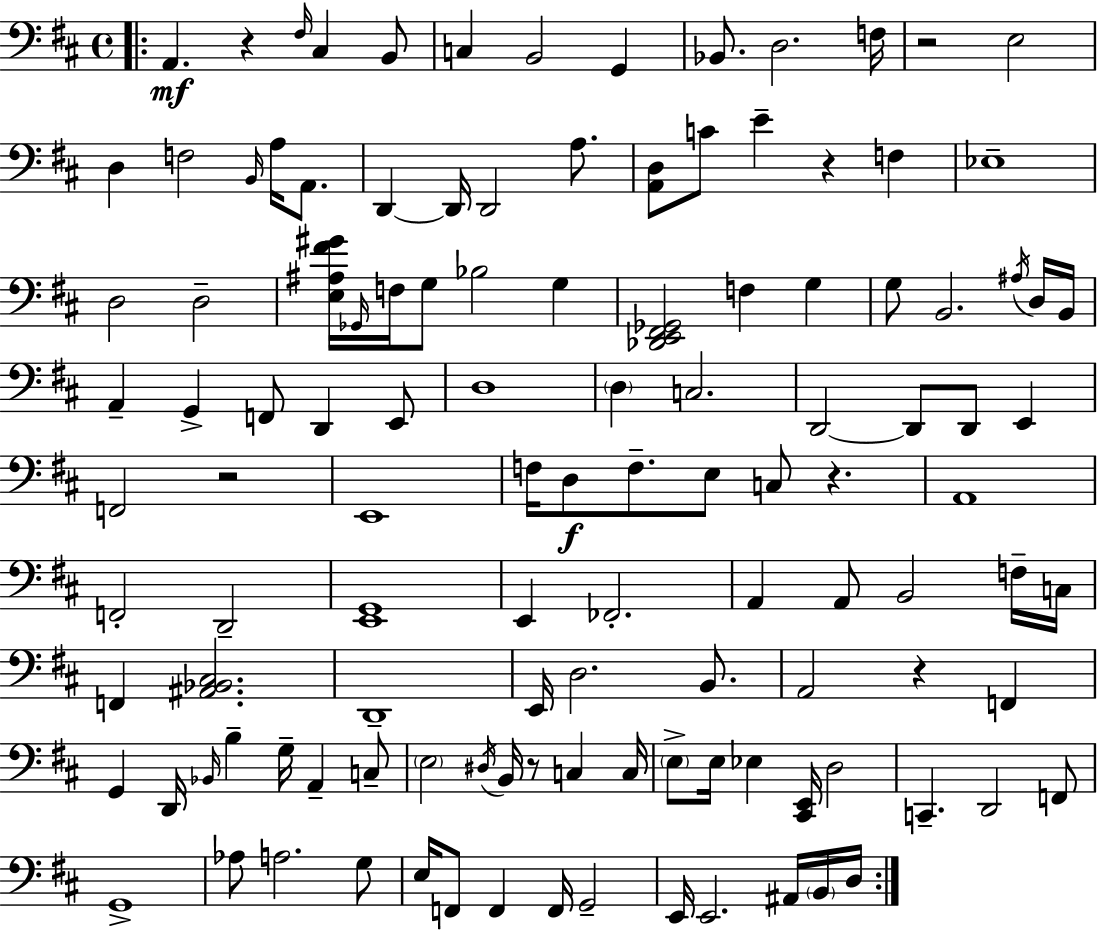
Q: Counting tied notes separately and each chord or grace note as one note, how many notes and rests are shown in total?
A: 120